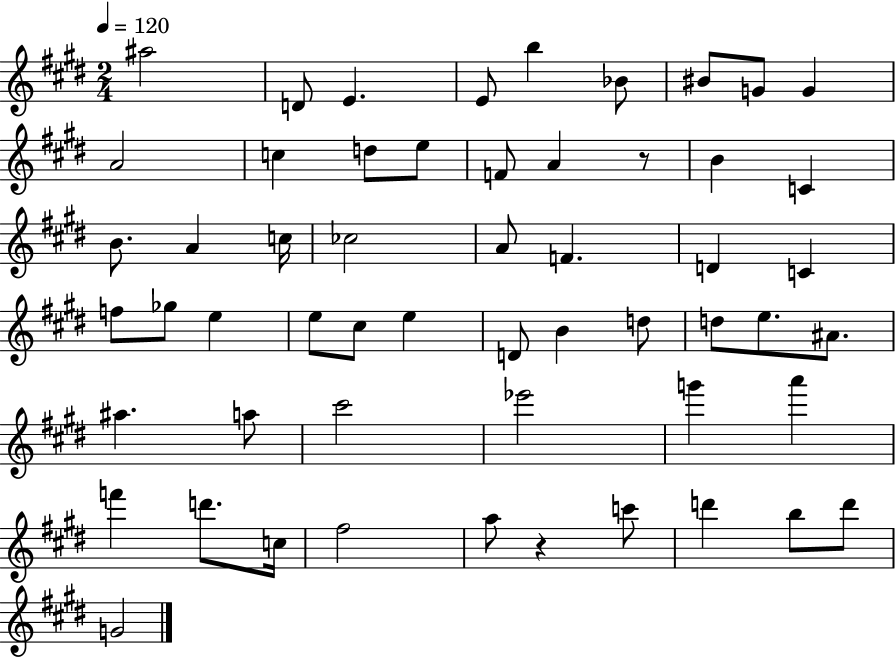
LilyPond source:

{
  \clef treble
  \numericTimeSignature
  \time 2/4
  \key e \major
  \tempo 4 = 120
  ais''2 | d'8 e'4. | e'8 b''4 bes'8 | bis'8 g'8 g'4 | \break a'2 | c''4 d''8 e''8 | f'8 a'4 r8 | b'4 c'4 | \break b'8. a'4 c''16 | ces''2 | a'8 f'4. | d'4 c'4 | \break f''8 ges''8 e''4 | e''8 cis''8 e''4 | d'8 b'4 d''8 | d''8 e''8. ais'8. | \break ais''4. a''8 | cis'''2 | ees'''2 | g'''4 a'''4 | \break f'''4 d'''8. c''16 | fis''2 | a''8 r4 c'''8 | d'''4 b''8 d'''8 | \break g'2 | \bar "|."
}